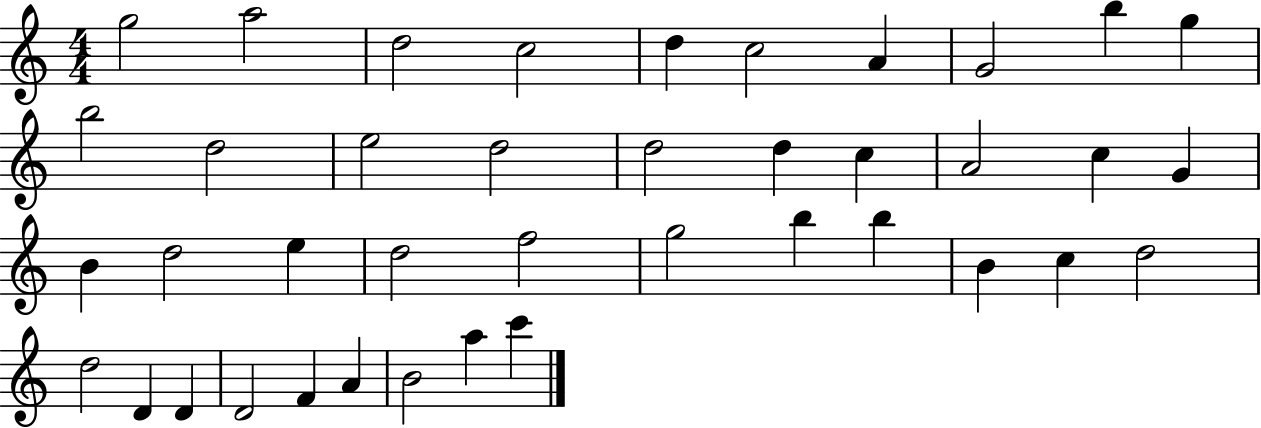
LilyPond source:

{
  \clef treble
  \numericTimeSignature
  \time 4/4
  \key c \major
  g''2 a''2 | d''2 c''2 | d''4 c''2 a'4 | g'2 b''4 g''4 | \break b''2 d''2 | e''2 d''2 | d''2 d''4 c''4 | a'2 c''4 g'4 | \break b'4 d''2 e''4 | d''2 f''2 | g''2 b''4 b''4 | b'4 c''4 d''2 | \break d''2 d'4 d'4 | d'2 f'4 a'4 | b'2 a''4 c'''4 | \bar "|."
}